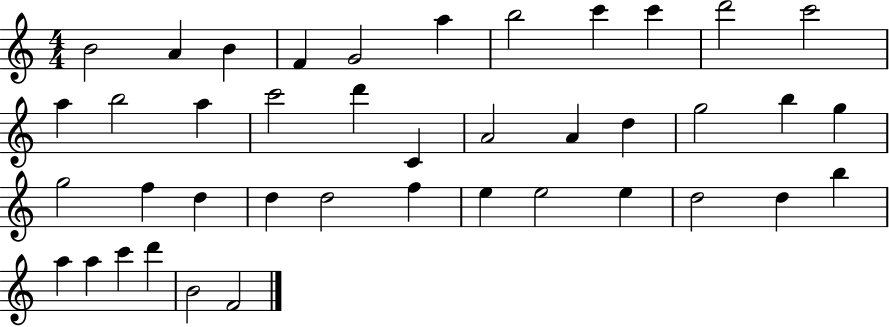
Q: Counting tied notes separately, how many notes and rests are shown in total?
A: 41